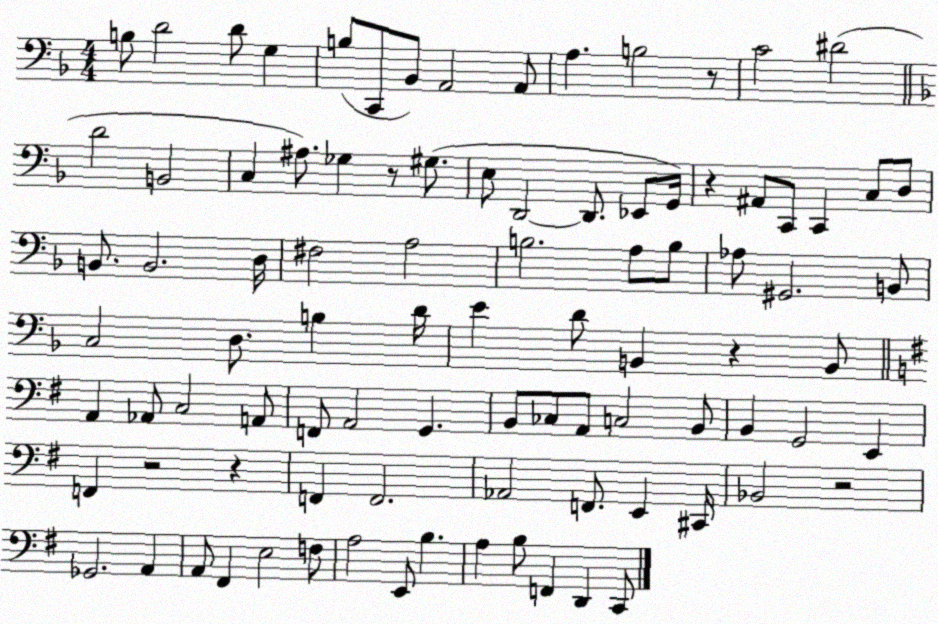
X:1
T:
M:4/4
L:1/8
K:F clef=bass
=B, D4 D G,2 | (=B, C,, _B,,) A,,4 A,, | A,3 =B,4 z | C4 (^D4 ||
K:F clef=bass
D4 =B,,4 | C,2 ^A,3/2) _G,2 z (^G,3/2 | E, D,,4- D,,3/2 _E,, G,,/2) | z2 ^A,, C,, C,,2 C, D, |
=B,,3/2 =B,,6 D,/2 | ^F,4 A,4 | =B,6 A, =B, | _A, ^G,,6 =B,, |
C,4 D,3/2 =B,2 D/2 | E2 D =B,,2 z2 =B,, ||
K:G clef=bass
A,,2 _A,, C,4 =A,, | =F,, A,,4 G,,3 | B,, _C, A,, =C,4 B,, | B,,2 G,,4 E,,2 |
=F,,2 z4 z2 | =F,,2 =F,,6 | _A,,4 =F,,3/2 E,,2 ^C,,/2 | _B,,4 z4 |
_G,,6 A,,2 | A,, F,,2 E,4 =F, | A,4 E,, B,3 | A,2 B, =F,,2 D,,2 C,, |]